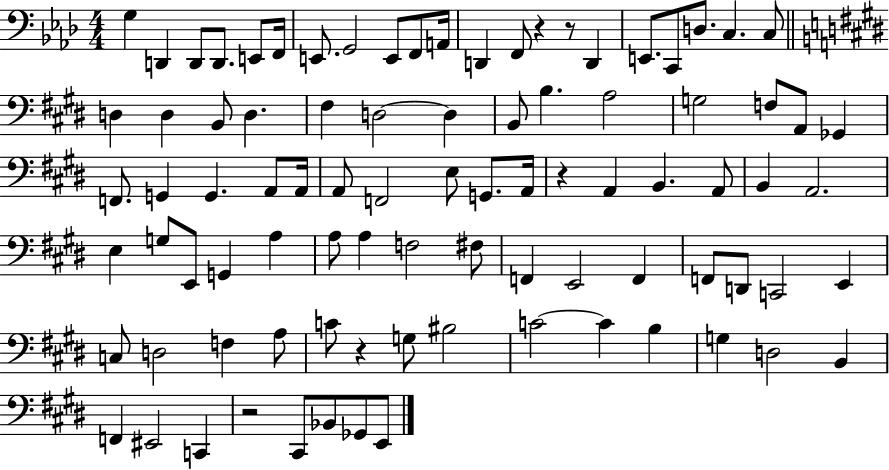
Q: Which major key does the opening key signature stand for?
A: Ab major